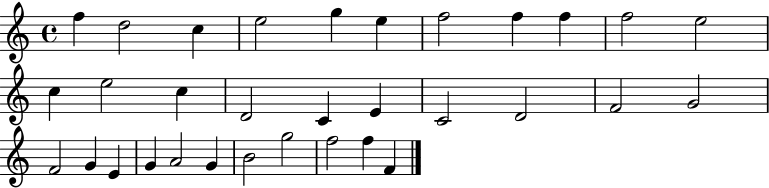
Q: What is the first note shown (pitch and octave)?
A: F5